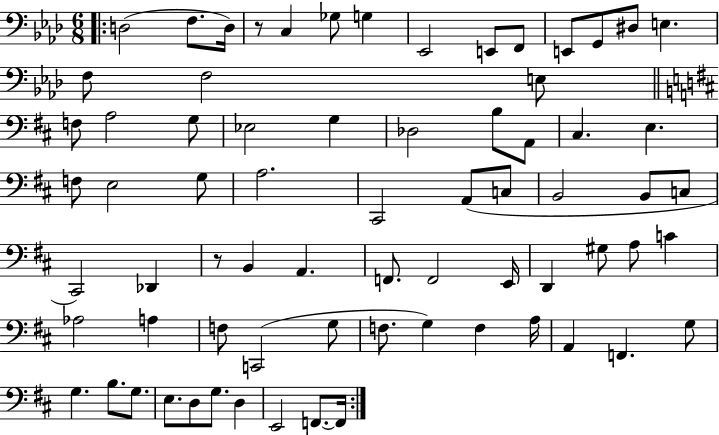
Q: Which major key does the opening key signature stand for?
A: Ab major